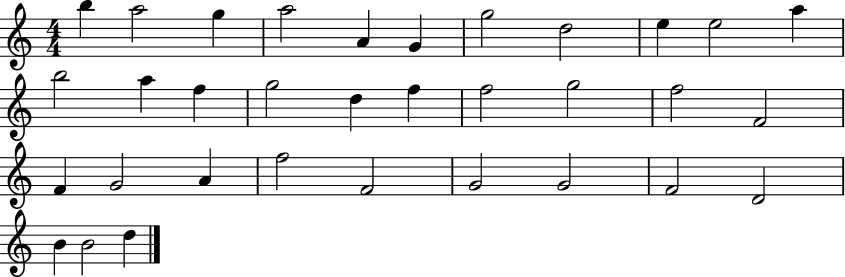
{
  \clef treble
  \numericTimeSignature
  \time 4/4
  \key c \major
  b''4 a''2 g''4 | a''2 a'4 g'4 | g''2 d''2 | e''4 e''2 a''4 | \break b''2 a''4 f''4 | g''2 d''4 f''4 | f''2 g''2 | f''2 f'2 | \break f'4 g'2 a'4 | f''2 f'2 | g'2 g'2 | f'2 d'2 | \break b'4 b'2 d''4 | \bar "|."
}